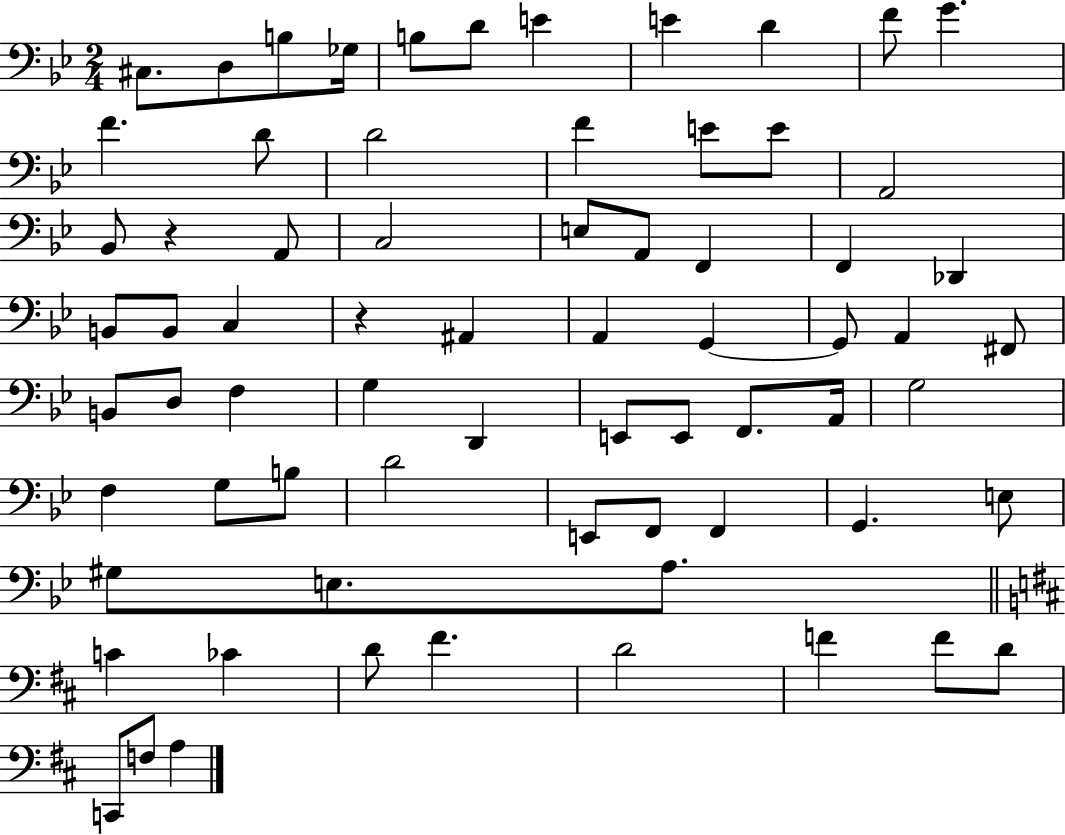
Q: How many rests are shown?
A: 2